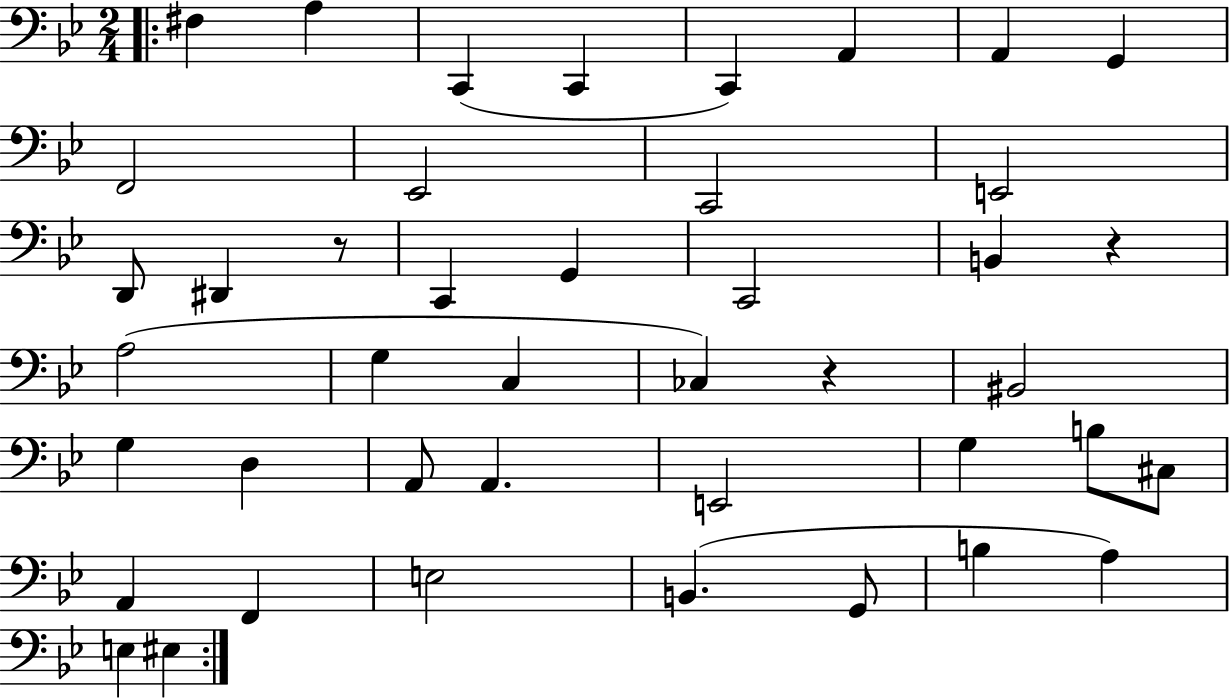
F#3/q A3/q C2/q C2/q C2/q A2/q A2/q G2/q F2/h Eb2/h C2/h E2/h D2/e D#2/q R/e C2/q G2/q C2/h B2/q R/q A3/h G3/q C3/q Cb3/q R/q B#2/h G3/q D3/q A2/e A2/q. E2/h G3/q B3/e C#3/e A2/q F2/q E3/h B2/q. G2/e B3/q A3/q E3/q E#3/q